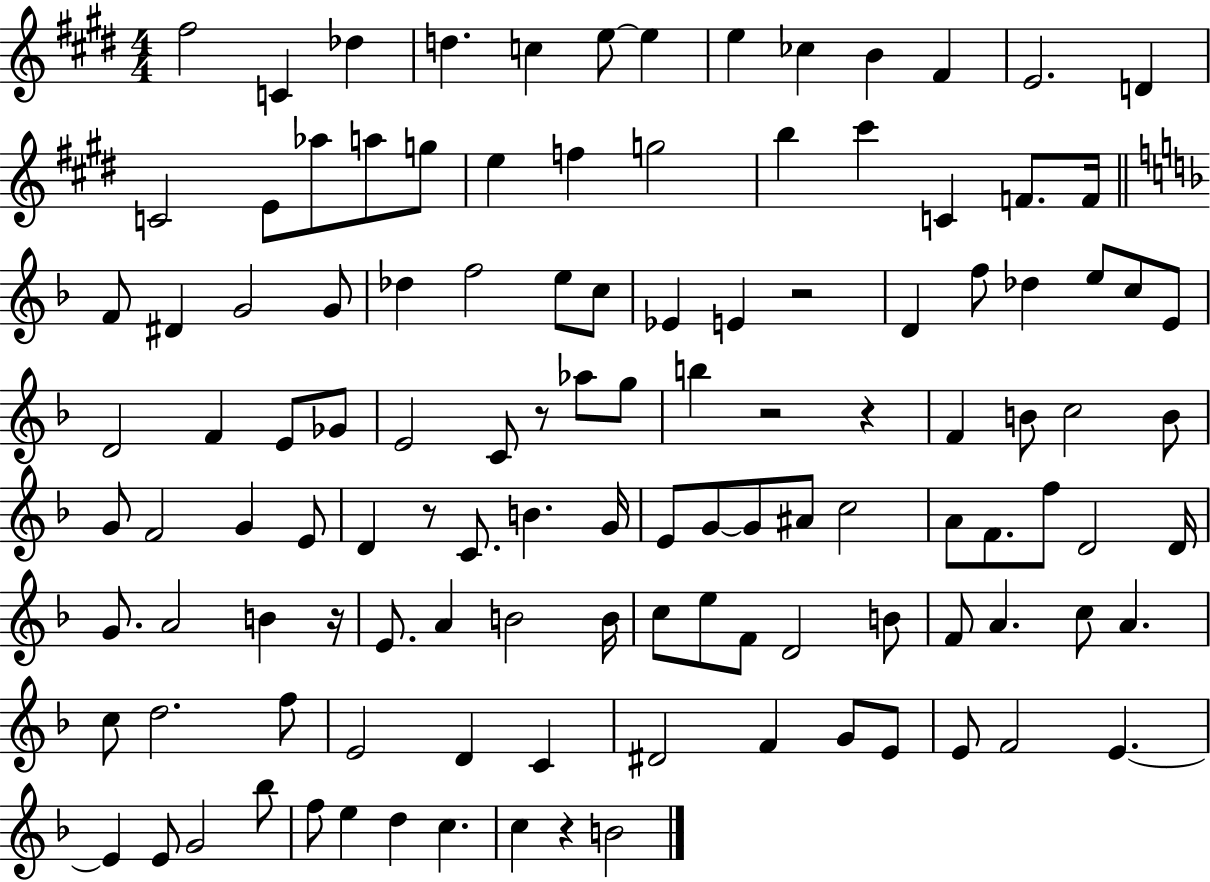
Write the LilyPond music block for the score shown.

{
  \clef treble
  \numericTimeSignature
  \time 4/4
  \key e \major
  fis''2 c'4 des''4 | d''4. c''4 e''8~ e''4 | e''4 ces''4 b'4 fis'4 | e'2. d'4 | \break c'2 e'8 aes''8 a''8 g''8 | e''4 f''4 g''2 | b''4 cis'''4 c'4 f'8. f'16 | \bar "||" \break \key f \major f'8 dis'4 g'2 g'8 | des''4 f''2 e''8 c''8 | ees'4 e'4 r2 | d'4 f''8 des''4 e''8 c''8 e'8 | \break d'2 f'4 e'8 ges'8 | e'2 c'8 r8 aes''8 g''8 | b''4 r2 r4 | f'4 b'8 c''2 b'8 | \break g'8 f'2 g'4 e'8 | d'4 r8 c'8. b'4. g'16 | e'8 g'8~ g'8 ais'8 c''2 | a'8 f'8. f''8 d'2 d'16 | \break g'8. a'2 b'4 r16 | e'8. a'4 b'2 b'16 | c''8 e''8 f'8 d'2 b'8 | f'8 a'4. c''8 a'4. | \break c''8 d''2. f''8 | e'2 d'4 c'4 | dis'2 f'4 g'8 e'8 | e'8 f'2 e'4.~ | \break e'4 e'8 g'2 bes''8 | f''8 e''4 d''4 c''4. | c''4 r4 b'2 | \bar "|."
}